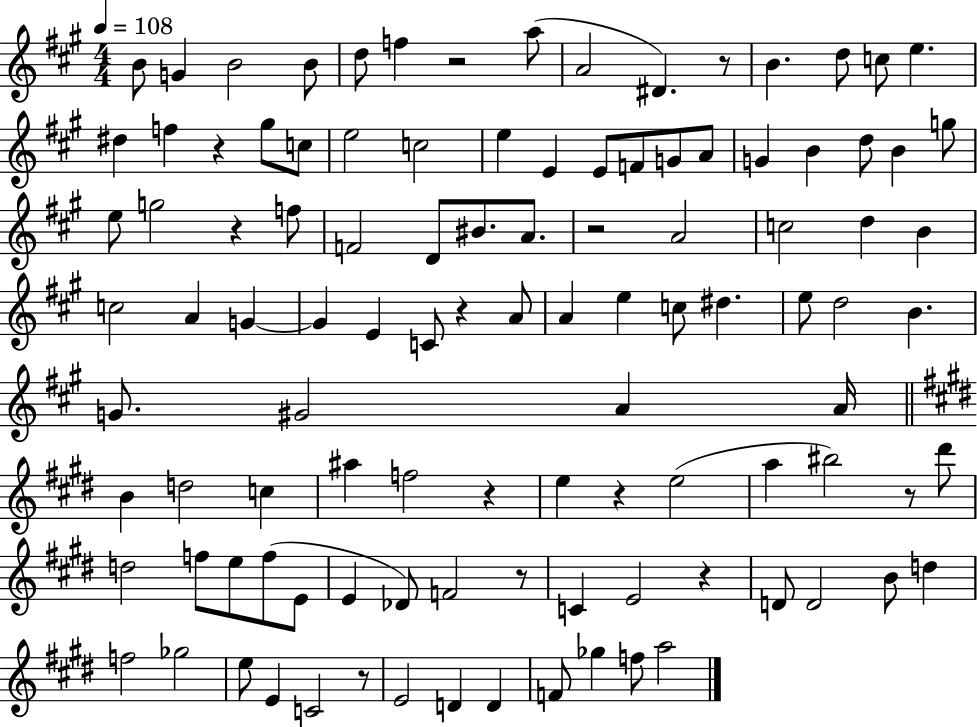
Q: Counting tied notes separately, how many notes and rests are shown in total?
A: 107